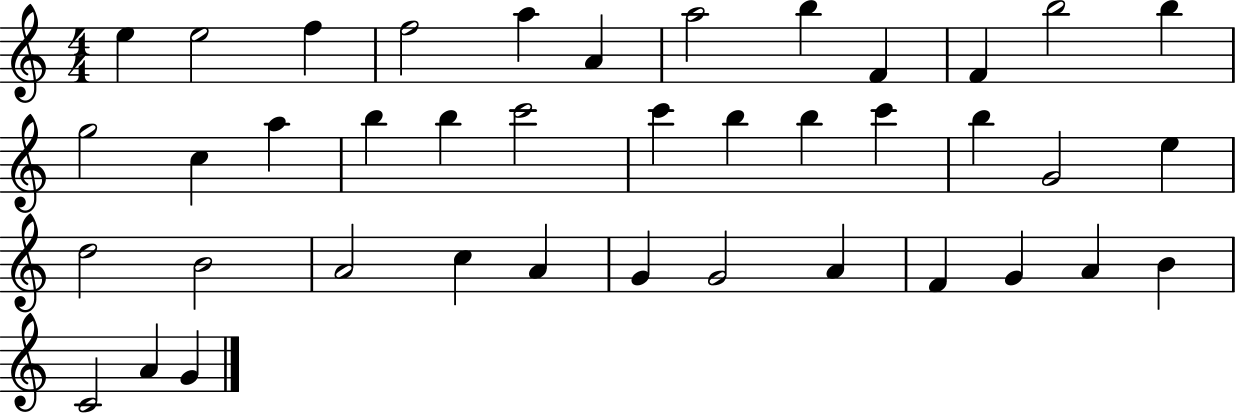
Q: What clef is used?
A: treble